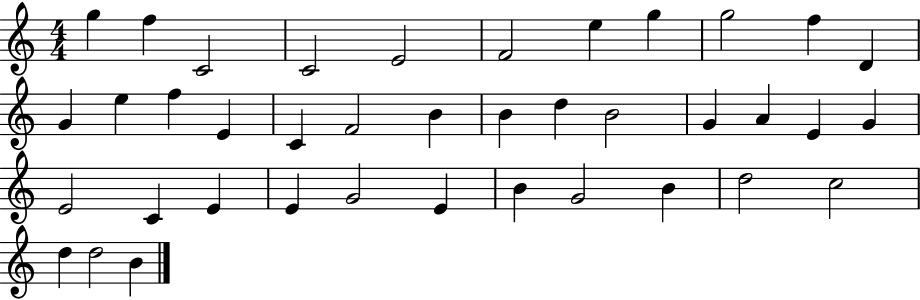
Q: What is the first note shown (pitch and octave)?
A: G5